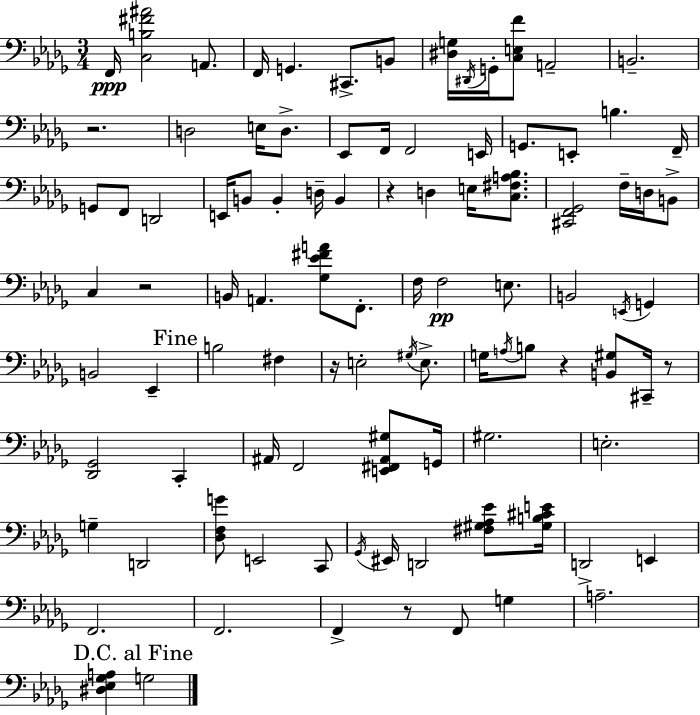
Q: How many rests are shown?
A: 7